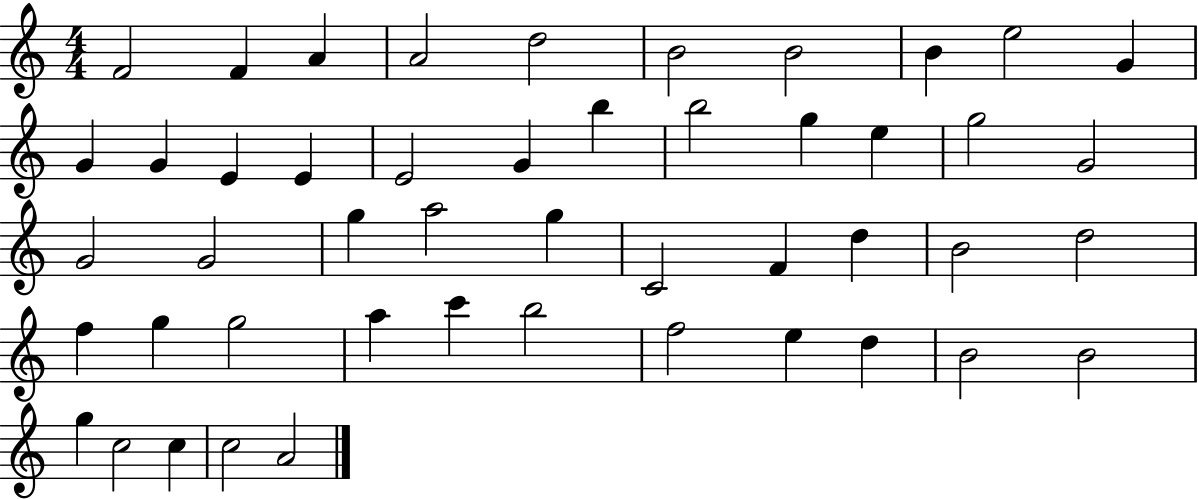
X:1
T:
M:4/4
L:1/8
K:C
F4 F2 A2 | A4 d4 | B4 B4 | B2 e4 G2 |
G2 G2 E2 E2 | E4 G2 b2 | b4 g2 e2 | g4 G4 |
G4 G4 | g2 a4 g2 | C4 F2 d2 | B4 d4 |
f2 g2 g4 | a2 c'2 b4 | f4 e2 d2 | B4 B4 |
g2 c4 c2 | c4 A4 |]